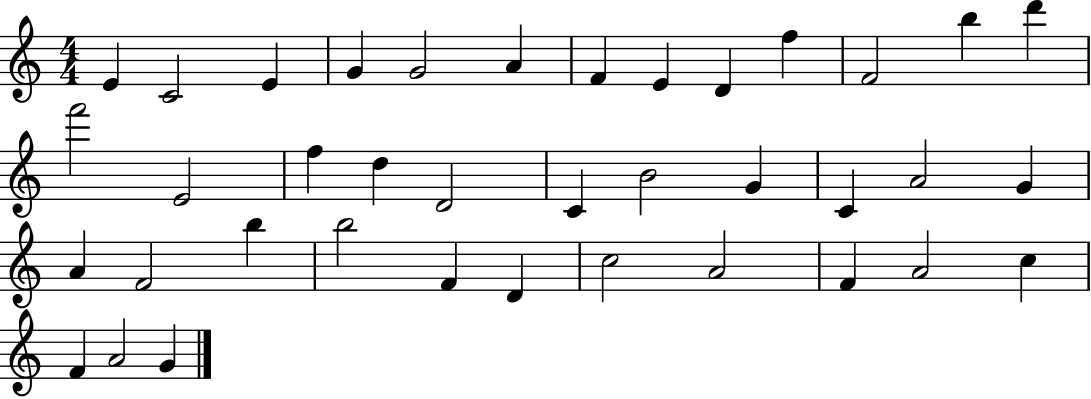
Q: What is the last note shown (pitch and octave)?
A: G4